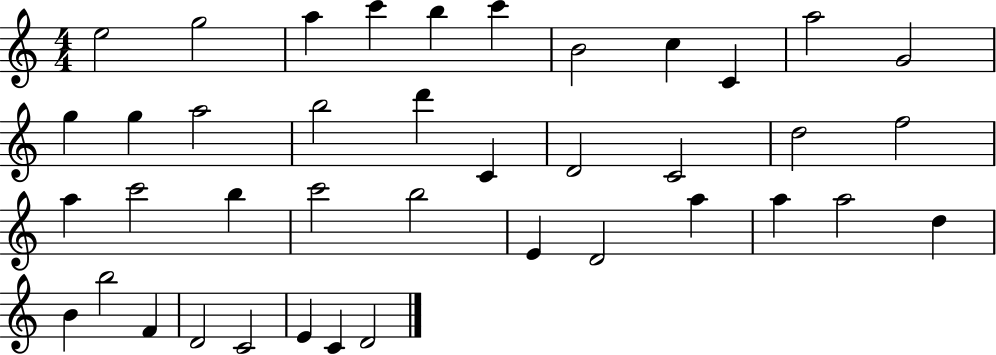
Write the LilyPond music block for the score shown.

{
  \clef treble
  \numericTimeSignature
  \time 4/4
  \key c \major
  e''2 g''2 | a''4 c'''4 b''4 c'''4 | b'2 c''4 c'4 | a''2 g'2 | \break g''4 g''4 a''2 | b''2 d'''4 c'4 | d'2 c'2 | d''2 f''2 | \break a''4 c'''2 b''4 | c'''2 b''2 | e'4 d'2 a''4 | a''4 a''2 d''4 | \break b'4 b''2 f'4 | d'2 c'2 | e'4 c'4 d'2 | \bar "|."
}